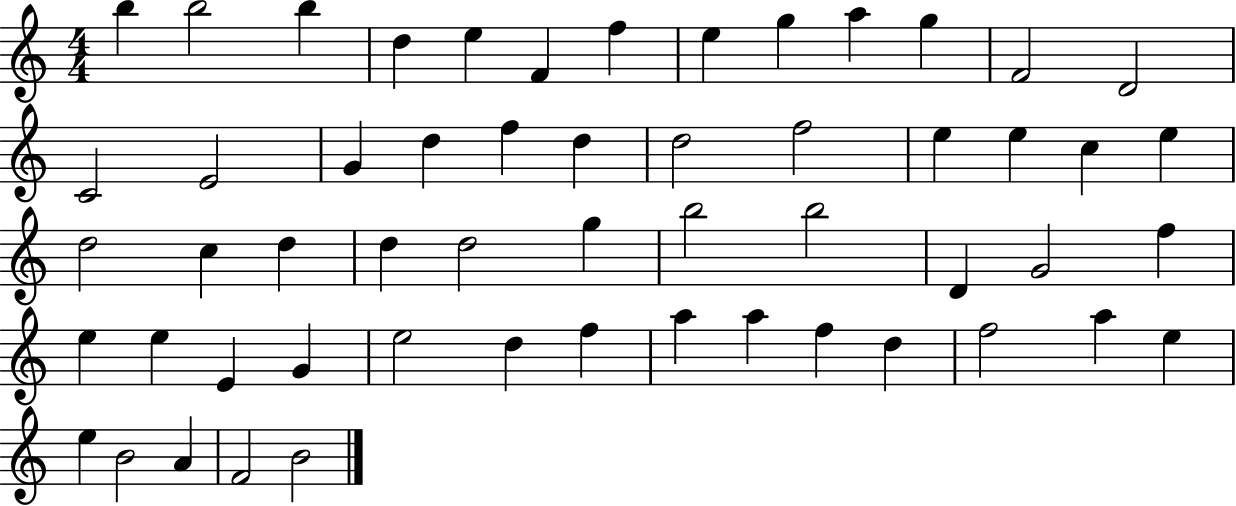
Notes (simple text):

B5/q B5/h B5/q D5/q E5/q F4/q F5/q E5/q G5/q A5/q G5/q F4/h D4/h C4/h E4/h G4/q D5/q F5/q D5/q D5/h F5/h E5/q E5/q C5/q E5/q D5/h C5/q D5/q D5/q D5/h G5/q B5/h B5/h D4/q G4/h F5/q E5/q E5/q E4/q G4/q E5/h D5/q F5/q A5/q A5/q F5/q D5/q F5/h A5/q E5/q E5/q B4/h A4/q F4/h B4/h